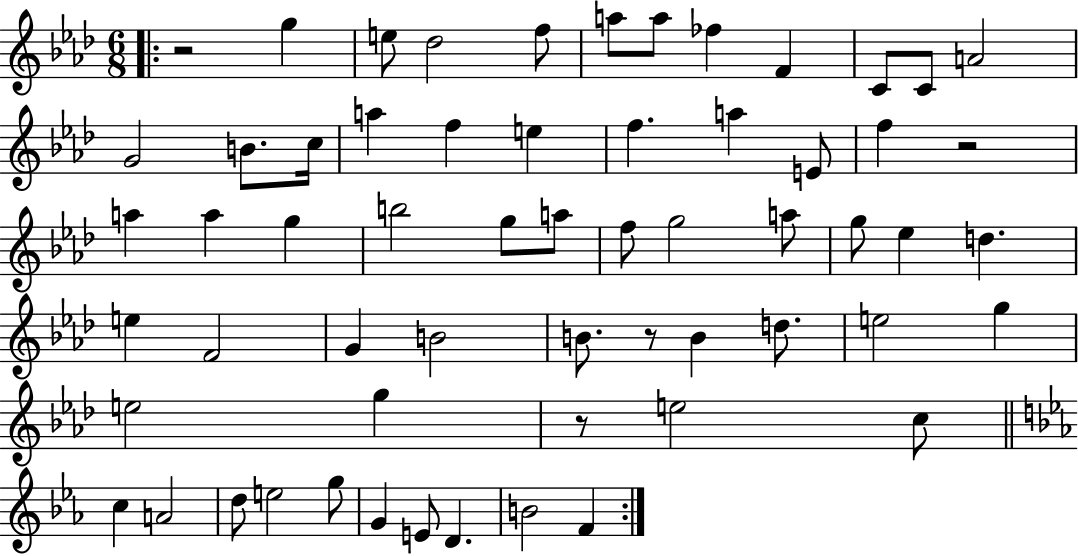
R/h G5/q E5/e Db5/h F5/e A5/e A5/e Fb5/q F4/q C4/e C4/e A4/h G4/h B4/e. C5/s A5/q F5/q E5/q F5/q. A5/q E4/e F5/q R/h A5/q A5/q G5/q B5/h G5/e A5/e F5/e G5/h A5/e G5/e Eb5/q D5/q. E5/q F4/h G4/q B4/h B4/e. R/e B4/q D5/e. E5/h G5/q E5/h G5/q R/e E5/h C5/e C5/q A4/h D5/e E5/h G5/e G4/q E4/e D4/q. B4/h F4/q